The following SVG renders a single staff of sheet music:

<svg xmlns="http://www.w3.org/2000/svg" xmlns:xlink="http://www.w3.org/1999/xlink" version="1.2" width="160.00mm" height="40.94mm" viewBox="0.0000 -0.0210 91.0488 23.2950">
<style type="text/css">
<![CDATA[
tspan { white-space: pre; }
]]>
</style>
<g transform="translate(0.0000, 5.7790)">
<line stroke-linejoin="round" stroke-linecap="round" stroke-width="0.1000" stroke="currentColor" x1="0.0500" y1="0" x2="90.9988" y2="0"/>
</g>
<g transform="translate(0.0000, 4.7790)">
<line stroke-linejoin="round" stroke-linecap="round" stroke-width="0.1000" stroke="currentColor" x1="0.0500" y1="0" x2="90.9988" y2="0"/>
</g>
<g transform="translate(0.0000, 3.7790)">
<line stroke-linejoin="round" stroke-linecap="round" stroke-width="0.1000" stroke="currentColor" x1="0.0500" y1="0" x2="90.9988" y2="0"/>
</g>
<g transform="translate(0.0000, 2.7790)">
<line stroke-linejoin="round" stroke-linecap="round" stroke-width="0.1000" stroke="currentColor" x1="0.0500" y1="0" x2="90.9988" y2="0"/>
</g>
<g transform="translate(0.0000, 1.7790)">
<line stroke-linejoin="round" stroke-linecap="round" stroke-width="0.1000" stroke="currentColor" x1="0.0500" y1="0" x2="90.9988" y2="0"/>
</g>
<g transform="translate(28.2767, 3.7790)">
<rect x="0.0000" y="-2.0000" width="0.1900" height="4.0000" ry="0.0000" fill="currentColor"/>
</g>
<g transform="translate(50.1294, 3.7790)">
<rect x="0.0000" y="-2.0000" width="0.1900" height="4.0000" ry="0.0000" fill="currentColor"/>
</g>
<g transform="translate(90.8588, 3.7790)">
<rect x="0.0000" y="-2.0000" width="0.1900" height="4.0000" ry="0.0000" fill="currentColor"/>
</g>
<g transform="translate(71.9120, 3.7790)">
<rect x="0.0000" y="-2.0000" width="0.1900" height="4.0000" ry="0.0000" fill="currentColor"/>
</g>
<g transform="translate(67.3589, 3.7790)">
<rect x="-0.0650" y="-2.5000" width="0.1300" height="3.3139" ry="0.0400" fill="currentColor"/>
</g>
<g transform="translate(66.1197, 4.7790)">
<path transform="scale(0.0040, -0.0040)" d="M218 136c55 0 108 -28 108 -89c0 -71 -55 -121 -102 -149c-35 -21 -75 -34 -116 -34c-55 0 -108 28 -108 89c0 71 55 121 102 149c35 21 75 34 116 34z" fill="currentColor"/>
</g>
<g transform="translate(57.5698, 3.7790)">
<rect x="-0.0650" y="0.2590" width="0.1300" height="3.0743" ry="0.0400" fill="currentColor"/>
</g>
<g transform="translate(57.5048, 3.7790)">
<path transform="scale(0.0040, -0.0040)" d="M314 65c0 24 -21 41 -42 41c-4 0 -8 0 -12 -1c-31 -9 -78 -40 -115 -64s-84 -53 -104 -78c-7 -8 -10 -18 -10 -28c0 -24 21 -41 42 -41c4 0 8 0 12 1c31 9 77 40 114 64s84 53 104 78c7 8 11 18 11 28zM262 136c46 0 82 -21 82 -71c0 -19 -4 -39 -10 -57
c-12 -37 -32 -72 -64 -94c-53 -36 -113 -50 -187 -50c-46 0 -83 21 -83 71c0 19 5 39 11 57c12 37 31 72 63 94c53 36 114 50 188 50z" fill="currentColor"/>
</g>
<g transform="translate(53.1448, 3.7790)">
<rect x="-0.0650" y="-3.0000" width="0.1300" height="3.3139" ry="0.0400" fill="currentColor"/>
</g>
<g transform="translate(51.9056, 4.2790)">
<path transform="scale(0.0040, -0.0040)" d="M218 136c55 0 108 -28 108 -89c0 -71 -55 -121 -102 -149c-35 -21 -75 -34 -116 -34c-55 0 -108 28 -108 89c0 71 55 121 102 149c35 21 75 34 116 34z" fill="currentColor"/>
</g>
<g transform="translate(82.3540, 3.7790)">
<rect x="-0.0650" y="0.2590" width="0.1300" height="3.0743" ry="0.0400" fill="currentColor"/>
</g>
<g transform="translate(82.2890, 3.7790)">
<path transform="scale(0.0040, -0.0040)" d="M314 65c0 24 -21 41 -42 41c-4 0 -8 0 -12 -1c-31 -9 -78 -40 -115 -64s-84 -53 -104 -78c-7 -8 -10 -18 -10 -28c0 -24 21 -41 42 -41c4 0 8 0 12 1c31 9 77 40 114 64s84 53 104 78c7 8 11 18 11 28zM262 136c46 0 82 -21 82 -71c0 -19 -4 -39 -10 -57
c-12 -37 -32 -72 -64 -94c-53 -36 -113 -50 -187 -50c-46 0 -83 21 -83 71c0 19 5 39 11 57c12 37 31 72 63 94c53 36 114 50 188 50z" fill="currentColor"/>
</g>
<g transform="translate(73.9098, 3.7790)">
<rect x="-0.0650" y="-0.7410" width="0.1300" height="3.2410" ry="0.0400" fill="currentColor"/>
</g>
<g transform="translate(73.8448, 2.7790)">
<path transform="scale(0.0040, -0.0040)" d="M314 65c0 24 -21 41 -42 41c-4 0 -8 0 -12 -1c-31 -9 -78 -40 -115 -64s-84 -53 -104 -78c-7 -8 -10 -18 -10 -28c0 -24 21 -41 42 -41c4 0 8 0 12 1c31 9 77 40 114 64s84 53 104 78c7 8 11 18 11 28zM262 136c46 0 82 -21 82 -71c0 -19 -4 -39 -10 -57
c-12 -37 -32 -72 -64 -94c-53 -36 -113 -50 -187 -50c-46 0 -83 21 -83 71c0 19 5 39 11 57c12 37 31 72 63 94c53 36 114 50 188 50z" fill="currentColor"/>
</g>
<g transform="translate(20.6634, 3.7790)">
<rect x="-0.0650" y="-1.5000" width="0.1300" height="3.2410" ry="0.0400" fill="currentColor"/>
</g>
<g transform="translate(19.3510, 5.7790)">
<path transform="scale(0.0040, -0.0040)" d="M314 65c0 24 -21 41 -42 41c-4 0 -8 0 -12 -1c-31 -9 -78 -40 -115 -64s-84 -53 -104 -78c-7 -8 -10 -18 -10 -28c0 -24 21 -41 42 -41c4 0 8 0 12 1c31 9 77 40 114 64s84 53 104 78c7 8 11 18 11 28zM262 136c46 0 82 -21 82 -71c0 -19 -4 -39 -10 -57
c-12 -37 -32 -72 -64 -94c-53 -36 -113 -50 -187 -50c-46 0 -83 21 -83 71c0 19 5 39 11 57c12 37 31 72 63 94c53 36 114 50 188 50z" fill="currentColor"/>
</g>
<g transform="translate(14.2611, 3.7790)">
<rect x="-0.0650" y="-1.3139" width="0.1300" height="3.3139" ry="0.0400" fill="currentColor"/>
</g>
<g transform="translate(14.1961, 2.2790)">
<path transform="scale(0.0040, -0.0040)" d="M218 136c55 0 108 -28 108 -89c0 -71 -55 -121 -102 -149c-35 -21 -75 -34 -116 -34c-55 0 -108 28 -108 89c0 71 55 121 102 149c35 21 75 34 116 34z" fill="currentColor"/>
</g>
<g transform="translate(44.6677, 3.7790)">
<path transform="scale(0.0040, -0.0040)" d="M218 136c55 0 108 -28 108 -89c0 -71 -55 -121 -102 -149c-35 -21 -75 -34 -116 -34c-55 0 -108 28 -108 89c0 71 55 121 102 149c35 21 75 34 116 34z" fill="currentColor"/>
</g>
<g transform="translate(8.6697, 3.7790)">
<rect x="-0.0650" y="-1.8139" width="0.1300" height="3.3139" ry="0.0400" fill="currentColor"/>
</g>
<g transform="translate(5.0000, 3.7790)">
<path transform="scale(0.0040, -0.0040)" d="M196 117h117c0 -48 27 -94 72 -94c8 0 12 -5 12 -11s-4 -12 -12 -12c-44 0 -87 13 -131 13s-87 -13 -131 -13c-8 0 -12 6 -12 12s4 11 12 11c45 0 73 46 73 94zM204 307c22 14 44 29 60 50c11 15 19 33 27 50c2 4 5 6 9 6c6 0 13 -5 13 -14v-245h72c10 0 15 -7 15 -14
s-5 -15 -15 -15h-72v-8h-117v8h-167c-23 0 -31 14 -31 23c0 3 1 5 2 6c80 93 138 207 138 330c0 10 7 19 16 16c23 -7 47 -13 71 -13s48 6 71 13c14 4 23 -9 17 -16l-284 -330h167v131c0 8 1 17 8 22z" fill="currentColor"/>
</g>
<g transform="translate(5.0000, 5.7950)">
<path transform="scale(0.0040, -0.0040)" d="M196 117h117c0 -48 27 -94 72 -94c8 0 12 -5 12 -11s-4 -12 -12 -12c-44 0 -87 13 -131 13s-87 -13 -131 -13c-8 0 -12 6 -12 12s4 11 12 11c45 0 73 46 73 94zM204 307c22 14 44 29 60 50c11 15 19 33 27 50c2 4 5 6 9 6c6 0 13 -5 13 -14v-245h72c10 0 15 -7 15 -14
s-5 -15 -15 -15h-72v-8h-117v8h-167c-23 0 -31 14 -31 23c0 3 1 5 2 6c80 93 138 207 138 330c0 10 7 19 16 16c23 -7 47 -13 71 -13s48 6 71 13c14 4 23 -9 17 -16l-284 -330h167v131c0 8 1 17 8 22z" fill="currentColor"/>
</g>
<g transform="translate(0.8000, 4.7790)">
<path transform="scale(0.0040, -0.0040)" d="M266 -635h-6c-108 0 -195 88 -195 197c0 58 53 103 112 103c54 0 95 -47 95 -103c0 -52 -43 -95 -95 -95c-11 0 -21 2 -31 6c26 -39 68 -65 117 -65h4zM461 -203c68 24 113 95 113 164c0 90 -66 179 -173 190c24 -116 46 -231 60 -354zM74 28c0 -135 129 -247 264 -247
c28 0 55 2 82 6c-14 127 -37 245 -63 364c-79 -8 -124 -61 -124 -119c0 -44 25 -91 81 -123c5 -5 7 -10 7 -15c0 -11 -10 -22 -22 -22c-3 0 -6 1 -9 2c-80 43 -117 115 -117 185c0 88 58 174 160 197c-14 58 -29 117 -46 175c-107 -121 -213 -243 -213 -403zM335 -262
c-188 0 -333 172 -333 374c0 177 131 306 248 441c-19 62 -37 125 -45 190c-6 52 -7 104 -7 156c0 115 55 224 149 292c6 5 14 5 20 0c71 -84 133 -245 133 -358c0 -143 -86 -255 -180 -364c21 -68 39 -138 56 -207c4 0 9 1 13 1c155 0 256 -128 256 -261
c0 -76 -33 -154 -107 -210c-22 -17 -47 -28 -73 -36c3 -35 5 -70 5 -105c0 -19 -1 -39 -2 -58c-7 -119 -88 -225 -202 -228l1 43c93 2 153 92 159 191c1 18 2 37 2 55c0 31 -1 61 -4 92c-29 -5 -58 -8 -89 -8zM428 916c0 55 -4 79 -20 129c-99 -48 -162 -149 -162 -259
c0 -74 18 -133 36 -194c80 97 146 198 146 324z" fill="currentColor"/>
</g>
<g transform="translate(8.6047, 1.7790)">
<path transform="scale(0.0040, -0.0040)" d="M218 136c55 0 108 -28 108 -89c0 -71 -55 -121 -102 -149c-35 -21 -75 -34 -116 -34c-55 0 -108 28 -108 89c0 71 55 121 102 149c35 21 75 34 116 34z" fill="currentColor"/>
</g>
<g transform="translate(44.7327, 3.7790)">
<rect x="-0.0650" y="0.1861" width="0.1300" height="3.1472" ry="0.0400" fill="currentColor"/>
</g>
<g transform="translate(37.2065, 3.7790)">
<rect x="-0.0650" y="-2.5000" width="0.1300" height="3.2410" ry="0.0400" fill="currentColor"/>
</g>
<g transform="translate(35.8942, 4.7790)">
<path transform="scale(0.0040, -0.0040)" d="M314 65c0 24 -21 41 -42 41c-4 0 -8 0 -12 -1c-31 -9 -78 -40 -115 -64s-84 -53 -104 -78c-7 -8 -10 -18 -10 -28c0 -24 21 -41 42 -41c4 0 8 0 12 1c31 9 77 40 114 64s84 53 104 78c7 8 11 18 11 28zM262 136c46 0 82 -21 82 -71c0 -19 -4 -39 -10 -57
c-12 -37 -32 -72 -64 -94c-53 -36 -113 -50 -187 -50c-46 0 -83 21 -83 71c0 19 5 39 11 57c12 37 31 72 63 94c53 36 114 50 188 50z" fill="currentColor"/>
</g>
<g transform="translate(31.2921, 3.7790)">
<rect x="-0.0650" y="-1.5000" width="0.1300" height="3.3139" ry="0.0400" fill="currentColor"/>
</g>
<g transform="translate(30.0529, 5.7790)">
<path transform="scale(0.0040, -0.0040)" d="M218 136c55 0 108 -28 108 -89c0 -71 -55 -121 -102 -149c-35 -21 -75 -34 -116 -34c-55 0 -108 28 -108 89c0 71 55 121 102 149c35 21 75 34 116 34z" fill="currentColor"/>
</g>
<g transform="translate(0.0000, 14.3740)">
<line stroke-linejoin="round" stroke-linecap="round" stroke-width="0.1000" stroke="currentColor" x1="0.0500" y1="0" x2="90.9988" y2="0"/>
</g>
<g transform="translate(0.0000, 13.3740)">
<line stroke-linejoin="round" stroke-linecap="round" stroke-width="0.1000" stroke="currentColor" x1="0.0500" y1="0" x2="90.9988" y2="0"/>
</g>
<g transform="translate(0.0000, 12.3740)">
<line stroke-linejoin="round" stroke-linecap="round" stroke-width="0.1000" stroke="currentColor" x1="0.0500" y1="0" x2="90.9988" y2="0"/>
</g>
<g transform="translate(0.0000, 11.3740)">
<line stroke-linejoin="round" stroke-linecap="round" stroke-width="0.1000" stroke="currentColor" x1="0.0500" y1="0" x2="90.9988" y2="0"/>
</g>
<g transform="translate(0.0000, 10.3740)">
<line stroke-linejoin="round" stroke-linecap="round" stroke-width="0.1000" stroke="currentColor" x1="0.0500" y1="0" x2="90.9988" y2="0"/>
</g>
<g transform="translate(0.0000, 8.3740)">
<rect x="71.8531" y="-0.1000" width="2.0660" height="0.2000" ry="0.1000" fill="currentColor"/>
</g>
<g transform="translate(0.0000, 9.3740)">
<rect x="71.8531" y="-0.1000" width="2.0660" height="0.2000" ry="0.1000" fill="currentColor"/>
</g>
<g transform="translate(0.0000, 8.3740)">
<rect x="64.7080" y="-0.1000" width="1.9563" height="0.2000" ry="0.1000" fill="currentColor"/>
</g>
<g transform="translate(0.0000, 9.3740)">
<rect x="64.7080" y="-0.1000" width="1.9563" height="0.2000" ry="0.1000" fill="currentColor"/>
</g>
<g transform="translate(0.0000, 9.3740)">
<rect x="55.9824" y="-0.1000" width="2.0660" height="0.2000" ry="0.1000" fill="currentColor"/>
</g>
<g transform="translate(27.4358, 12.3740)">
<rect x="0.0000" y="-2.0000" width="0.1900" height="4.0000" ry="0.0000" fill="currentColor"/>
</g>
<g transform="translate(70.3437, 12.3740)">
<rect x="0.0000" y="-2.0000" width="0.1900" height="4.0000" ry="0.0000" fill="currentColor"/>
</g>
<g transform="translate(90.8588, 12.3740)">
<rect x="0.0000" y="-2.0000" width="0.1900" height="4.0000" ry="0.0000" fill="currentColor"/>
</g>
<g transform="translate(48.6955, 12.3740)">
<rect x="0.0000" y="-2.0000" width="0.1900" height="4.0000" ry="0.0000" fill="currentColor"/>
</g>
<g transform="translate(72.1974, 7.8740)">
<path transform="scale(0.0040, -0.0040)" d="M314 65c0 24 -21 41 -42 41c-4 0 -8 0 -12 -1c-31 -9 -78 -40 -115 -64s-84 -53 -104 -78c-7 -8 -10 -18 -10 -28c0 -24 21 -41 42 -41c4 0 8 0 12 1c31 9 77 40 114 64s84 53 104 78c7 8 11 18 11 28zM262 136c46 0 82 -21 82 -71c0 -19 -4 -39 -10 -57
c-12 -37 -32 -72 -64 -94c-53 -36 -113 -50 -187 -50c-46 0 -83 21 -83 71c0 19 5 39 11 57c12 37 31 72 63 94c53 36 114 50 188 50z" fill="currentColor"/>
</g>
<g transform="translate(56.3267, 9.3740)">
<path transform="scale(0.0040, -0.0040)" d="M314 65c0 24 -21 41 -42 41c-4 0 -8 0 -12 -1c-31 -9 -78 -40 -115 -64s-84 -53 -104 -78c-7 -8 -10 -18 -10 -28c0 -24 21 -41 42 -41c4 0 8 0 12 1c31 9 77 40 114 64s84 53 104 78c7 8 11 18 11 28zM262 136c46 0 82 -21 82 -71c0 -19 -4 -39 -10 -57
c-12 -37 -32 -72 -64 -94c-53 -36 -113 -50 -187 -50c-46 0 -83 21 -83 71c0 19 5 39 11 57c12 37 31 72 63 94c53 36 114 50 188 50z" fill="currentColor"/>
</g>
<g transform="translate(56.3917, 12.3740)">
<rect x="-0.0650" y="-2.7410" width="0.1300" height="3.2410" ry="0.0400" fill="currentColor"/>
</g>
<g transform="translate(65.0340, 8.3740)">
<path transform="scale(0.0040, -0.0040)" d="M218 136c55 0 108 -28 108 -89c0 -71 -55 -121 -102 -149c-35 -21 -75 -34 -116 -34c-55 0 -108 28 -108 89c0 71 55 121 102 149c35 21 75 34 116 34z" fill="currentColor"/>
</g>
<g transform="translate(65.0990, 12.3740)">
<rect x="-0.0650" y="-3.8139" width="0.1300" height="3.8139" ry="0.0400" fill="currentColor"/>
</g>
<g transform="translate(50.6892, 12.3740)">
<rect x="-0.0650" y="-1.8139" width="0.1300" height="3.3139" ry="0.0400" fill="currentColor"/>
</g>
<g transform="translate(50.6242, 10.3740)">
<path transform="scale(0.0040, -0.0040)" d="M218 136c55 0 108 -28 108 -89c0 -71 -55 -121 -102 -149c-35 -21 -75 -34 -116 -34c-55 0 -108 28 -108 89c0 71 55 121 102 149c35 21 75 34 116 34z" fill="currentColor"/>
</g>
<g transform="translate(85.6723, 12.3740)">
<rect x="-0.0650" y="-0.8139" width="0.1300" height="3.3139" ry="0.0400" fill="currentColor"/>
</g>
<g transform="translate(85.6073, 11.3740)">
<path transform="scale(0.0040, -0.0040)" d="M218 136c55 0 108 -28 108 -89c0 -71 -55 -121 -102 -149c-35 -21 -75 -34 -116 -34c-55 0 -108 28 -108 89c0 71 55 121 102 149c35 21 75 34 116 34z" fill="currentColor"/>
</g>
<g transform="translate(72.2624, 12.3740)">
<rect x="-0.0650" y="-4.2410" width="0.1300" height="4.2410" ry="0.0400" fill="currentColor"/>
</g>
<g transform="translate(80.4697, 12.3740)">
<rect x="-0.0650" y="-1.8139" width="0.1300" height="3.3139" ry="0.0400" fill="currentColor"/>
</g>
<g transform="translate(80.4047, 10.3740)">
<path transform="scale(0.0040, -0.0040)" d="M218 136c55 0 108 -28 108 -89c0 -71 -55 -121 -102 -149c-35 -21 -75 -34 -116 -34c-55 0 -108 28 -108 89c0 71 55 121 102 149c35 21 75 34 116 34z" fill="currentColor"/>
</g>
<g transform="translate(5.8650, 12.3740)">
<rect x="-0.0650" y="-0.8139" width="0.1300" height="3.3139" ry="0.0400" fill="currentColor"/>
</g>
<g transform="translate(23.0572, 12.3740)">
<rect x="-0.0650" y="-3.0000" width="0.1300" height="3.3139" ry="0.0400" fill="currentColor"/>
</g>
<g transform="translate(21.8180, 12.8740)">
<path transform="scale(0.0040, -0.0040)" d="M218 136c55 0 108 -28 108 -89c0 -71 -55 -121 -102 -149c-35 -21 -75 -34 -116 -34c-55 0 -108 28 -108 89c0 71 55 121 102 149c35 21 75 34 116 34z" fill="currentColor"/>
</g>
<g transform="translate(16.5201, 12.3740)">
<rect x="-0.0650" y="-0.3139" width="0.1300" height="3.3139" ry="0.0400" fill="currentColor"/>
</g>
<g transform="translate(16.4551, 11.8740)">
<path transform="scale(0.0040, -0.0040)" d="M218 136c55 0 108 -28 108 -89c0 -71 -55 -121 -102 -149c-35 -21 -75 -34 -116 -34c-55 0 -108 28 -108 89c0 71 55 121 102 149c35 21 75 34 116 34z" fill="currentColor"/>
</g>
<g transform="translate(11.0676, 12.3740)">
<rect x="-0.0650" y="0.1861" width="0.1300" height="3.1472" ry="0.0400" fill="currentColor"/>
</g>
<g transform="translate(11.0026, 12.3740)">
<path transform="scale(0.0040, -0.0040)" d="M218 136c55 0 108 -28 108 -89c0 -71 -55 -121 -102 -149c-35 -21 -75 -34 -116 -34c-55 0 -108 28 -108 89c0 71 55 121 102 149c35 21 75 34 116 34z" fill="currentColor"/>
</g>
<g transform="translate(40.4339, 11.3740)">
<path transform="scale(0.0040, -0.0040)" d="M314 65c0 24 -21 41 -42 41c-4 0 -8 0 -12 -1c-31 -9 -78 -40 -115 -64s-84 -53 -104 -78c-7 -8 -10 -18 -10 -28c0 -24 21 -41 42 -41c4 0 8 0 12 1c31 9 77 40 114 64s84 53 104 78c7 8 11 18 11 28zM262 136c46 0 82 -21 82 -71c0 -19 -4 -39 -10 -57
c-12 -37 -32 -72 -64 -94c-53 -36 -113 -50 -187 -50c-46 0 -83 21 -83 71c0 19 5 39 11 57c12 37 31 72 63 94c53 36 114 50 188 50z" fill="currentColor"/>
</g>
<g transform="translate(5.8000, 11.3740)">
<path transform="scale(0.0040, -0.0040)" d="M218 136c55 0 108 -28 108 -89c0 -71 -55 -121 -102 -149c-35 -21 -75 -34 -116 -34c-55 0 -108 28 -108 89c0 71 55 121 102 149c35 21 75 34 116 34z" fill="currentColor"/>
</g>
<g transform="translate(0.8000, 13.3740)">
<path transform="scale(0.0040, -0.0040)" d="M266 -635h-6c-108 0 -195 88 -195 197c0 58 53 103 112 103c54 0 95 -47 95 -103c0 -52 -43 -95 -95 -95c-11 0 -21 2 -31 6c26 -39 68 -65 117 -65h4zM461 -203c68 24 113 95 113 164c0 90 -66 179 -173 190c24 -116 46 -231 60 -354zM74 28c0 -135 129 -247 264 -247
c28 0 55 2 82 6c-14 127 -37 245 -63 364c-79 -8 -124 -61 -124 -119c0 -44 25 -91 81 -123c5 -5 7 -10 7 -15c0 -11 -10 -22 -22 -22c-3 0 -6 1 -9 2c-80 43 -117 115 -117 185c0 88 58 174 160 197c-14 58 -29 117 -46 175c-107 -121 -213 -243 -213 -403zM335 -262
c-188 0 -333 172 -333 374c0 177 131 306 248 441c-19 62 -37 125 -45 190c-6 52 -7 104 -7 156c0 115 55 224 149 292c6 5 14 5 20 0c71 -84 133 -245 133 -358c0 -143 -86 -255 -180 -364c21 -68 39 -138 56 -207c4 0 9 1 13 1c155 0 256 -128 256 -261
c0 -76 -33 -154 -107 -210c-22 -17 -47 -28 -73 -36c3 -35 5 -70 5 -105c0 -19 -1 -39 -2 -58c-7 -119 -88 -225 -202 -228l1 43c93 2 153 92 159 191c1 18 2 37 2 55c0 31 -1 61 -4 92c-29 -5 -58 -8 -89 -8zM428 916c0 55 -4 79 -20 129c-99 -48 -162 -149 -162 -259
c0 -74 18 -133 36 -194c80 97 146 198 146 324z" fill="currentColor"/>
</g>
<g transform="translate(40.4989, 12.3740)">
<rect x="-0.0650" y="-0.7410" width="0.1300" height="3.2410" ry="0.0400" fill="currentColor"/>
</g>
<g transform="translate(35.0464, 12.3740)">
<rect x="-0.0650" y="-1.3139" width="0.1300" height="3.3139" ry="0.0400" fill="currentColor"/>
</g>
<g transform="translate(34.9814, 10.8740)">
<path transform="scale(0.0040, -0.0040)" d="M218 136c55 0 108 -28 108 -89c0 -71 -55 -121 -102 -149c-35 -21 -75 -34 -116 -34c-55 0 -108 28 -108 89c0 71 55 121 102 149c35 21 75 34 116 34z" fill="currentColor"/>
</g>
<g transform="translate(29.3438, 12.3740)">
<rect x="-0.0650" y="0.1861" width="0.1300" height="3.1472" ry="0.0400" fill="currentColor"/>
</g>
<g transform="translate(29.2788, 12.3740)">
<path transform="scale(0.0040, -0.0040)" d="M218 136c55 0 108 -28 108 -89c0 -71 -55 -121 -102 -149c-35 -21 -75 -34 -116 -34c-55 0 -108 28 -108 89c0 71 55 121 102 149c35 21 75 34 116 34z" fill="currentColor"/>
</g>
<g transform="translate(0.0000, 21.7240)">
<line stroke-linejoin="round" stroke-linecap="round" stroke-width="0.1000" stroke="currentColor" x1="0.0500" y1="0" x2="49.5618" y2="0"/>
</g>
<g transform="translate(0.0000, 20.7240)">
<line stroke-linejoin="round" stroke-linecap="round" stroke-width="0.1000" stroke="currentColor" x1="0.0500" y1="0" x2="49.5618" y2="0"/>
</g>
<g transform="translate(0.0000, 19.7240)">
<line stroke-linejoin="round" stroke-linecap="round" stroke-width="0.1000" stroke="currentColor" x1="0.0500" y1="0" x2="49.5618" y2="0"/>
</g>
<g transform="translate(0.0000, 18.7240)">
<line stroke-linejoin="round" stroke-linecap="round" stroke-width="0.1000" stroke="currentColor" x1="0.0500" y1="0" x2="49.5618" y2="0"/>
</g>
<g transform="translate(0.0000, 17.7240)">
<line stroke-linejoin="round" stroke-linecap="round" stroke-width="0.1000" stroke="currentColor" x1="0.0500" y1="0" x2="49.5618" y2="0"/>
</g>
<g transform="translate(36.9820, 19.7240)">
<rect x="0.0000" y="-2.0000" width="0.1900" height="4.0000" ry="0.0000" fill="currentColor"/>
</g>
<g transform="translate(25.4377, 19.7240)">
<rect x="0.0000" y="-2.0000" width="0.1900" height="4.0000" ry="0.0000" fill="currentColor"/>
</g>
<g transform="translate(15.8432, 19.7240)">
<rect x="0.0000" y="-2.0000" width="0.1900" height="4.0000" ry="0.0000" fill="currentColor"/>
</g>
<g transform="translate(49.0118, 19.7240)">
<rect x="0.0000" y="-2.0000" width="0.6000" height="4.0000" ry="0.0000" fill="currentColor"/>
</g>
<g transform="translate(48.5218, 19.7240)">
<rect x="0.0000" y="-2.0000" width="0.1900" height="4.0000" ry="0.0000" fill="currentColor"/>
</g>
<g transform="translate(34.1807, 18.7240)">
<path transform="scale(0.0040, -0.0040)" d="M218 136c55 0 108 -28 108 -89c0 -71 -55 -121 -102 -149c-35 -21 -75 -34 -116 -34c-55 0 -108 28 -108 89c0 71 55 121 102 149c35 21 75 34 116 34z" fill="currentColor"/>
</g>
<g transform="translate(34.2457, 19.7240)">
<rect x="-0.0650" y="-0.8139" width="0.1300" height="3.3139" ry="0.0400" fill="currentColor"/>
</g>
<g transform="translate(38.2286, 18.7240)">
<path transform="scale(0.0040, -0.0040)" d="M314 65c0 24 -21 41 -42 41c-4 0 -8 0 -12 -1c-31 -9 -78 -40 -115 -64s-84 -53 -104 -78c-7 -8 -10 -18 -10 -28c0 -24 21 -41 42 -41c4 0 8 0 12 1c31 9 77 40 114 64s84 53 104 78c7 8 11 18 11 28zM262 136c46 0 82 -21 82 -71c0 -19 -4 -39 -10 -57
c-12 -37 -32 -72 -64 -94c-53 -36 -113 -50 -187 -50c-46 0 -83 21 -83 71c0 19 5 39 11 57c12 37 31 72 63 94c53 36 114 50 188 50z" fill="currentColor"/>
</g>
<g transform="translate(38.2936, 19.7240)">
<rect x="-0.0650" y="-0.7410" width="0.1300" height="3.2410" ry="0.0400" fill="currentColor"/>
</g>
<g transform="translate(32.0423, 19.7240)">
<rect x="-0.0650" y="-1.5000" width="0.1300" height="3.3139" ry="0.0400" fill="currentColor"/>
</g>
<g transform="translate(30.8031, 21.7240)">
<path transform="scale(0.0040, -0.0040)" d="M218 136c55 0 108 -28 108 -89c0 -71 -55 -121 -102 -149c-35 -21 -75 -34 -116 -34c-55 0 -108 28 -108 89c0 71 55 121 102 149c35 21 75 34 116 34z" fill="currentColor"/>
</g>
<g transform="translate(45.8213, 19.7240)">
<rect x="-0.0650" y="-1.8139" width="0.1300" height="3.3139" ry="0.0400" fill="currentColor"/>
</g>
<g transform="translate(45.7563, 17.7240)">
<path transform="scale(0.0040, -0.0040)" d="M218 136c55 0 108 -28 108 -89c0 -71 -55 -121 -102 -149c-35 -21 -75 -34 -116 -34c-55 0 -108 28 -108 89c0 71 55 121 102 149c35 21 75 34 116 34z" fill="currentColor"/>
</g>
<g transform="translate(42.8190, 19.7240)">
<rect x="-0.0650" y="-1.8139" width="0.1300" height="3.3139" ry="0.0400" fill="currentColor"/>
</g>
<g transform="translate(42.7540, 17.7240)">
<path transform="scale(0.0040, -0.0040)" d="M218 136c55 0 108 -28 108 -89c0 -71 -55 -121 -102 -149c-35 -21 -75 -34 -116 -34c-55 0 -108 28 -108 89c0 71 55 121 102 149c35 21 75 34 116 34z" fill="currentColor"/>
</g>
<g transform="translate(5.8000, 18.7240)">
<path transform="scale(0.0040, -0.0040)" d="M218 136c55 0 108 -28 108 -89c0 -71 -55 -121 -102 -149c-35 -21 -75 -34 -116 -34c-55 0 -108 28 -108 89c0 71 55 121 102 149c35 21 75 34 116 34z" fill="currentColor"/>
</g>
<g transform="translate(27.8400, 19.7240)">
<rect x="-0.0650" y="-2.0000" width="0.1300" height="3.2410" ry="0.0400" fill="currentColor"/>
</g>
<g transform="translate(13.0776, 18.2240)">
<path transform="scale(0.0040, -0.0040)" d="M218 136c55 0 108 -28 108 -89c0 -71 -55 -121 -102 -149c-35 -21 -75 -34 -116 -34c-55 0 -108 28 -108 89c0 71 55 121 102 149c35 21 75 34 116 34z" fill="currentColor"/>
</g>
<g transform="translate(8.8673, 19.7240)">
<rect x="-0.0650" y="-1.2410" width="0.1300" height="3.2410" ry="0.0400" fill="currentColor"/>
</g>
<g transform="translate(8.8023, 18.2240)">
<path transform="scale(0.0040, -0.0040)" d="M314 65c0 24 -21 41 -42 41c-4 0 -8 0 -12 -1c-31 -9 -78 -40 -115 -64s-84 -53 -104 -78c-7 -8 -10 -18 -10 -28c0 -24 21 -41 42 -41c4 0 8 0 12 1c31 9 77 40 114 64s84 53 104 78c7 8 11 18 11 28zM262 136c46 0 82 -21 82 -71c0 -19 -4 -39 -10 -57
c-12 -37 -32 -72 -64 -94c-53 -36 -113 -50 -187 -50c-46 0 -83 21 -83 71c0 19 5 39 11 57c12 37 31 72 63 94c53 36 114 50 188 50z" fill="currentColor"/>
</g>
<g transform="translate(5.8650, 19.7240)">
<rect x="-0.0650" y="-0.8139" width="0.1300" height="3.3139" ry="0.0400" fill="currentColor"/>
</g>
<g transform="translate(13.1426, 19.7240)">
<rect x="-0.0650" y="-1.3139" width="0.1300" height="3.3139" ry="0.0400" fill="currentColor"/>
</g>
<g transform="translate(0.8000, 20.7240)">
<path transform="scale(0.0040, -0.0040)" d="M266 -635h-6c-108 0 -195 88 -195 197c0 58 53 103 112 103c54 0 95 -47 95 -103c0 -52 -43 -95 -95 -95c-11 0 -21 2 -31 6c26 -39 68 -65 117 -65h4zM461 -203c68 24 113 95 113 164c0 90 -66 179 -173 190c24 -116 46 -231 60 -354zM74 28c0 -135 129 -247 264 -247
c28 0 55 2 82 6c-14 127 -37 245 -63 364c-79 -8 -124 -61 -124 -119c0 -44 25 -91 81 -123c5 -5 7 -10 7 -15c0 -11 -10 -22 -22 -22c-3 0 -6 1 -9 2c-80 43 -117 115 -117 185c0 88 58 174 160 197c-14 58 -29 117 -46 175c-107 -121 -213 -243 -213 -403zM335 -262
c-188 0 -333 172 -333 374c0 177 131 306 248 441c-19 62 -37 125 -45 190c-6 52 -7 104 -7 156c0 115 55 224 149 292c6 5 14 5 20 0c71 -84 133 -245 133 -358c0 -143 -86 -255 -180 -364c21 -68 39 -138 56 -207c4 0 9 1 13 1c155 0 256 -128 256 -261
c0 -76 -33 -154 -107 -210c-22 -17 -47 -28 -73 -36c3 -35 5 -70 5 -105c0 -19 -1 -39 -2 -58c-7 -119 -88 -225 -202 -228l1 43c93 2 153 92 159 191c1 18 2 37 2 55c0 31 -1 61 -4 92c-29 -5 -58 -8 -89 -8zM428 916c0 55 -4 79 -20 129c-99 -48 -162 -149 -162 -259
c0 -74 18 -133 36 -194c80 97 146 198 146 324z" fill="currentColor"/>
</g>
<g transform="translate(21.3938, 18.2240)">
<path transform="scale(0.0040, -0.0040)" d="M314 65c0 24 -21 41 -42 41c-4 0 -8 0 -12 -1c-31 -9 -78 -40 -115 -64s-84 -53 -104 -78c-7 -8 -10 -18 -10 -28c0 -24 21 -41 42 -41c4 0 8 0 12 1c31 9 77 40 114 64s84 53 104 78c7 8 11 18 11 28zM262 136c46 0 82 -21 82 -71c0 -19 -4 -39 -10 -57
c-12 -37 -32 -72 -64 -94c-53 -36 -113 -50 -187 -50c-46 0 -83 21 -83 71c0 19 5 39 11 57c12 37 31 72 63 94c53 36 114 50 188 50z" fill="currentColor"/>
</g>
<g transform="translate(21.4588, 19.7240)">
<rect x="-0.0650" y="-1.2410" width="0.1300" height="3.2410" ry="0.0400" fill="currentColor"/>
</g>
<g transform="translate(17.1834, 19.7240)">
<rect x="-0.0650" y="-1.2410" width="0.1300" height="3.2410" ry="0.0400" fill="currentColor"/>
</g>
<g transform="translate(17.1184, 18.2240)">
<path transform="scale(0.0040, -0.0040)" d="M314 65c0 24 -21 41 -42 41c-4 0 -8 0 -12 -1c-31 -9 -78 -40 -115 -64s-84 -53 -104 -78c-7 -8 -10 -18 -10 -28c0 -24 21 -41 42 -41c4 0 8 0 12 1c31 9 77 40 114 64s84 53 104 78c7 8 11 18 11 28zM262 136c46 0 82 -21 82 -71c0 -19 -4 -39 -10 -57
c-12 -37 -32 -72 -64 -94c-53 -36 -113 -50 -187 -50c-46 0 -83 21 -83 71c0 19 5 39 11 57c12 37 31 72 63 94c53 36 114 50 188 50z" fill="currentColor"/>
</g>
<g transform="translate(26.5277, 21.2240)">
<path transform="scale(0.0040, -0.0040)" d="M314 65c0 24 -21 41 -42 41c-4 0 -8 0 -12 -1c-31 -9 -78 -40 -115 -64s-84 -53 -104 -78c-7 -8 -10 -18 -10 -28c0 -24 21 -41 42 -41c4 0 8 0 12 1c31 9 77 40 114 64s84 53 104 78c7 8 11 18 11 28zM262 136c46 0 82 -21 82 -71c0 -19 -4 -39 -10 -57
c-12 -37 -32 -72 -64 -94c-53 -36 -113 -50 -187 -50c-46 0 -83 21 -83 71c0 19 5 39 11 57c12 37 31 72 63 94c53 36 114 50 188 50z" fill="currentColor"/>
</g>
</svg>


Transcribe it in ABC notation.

X:1
T:
M:4/4
L:1/8
K:C
f2 e2 E4 | E2 G4 B2 | A2 B4 G2 | d4 B4 |
d2 B2 c2 A2 | B2 e2 d4 | f2 a4 c'2 | d'4 f2 d2 |
d2 e4 e2 | e4 e4 | F4 E2 d2 | d4 f2 f2 |]